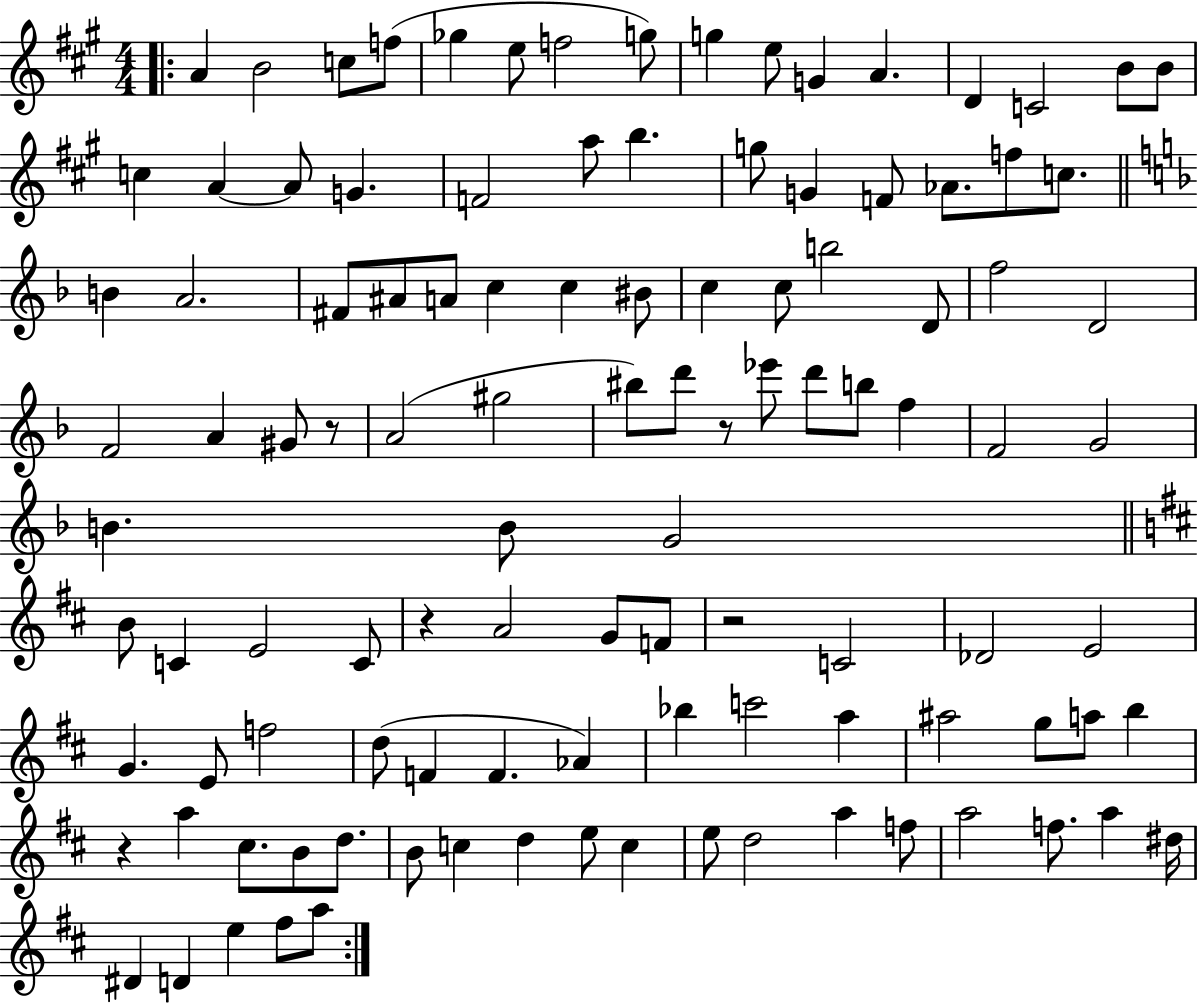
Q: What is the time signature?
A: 4/4